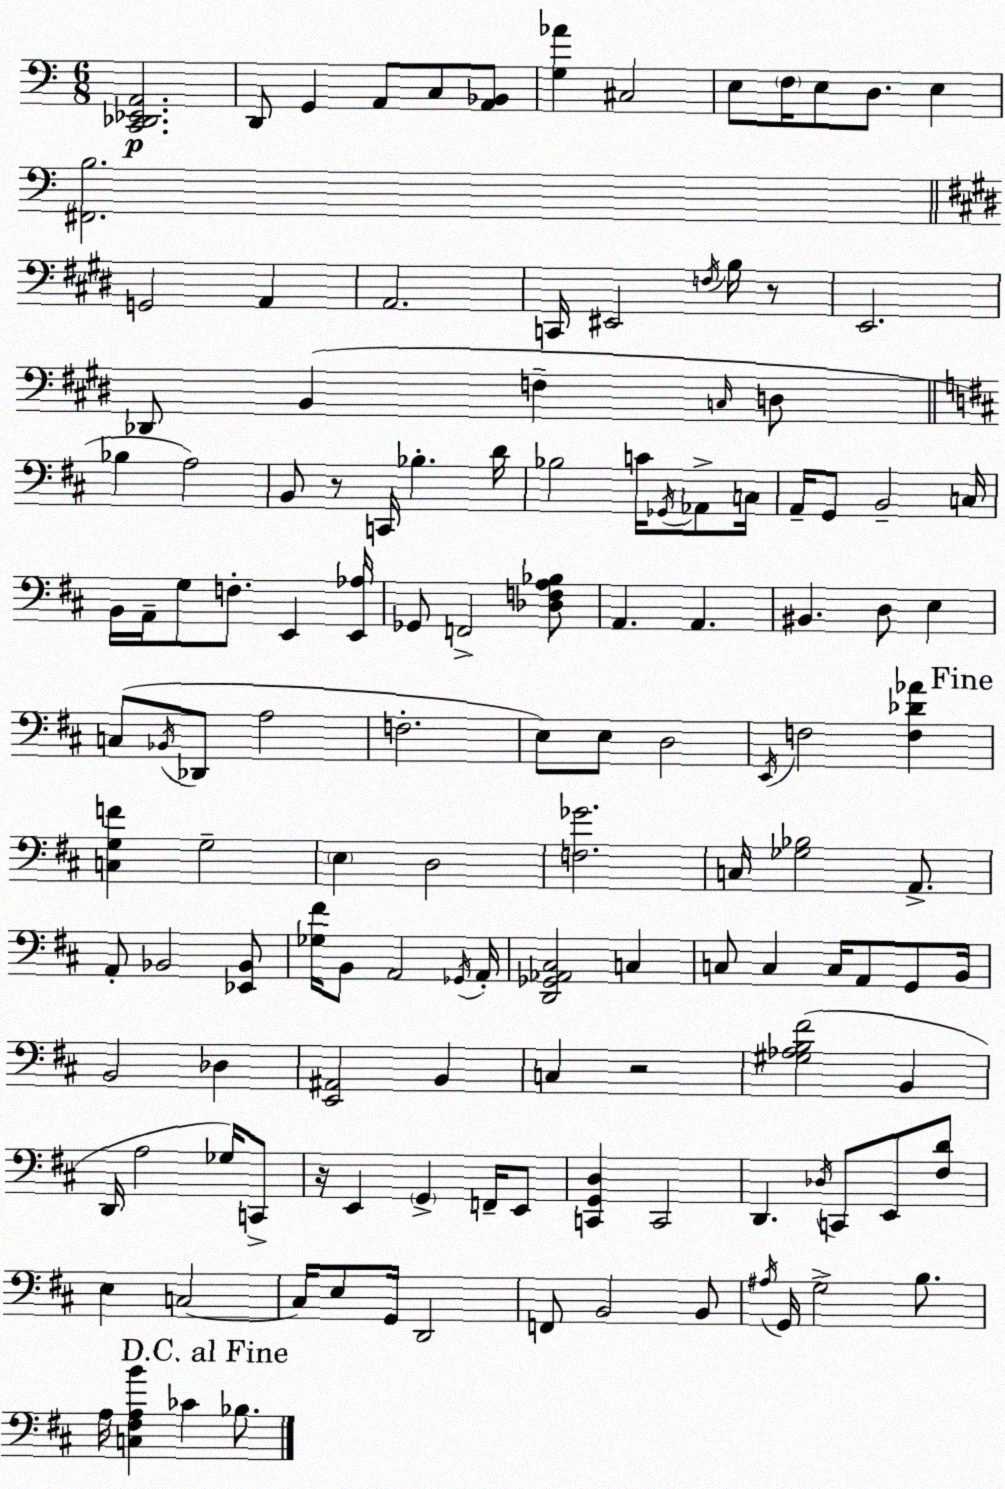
X:1
T:
M:6/8
L:1/8
K:Am clef=bass
!p![C,,_D,,_E,,A,,]6 | D,, G,,2 A,, C, [A,,_B,,] | [G,_A]2 ^C,4 | E, F,/2 E, D,3/2 E,2 |
[^F,,B,]6 ||
K:E clef=bass
=G,,4 A,,2 | A,,6 | =C,,/2 ^E,,4 {/=F,/2} B,/2 z | E,,6 |
_D,, (B,,2 !tenuto!=F,2 {=C,/2} =D, ||
K:Bm clef=bass
_B,2 A,4) | B,, z =C,,/2 ._B,3 D/2 | _B,4 =C/2 {/_G,,/2} !accent!_A,, =C,/2 | !tenuto!A,,/2 G,, !tenuto!B,,4 =C,/2 |
B,,/2 !tenuto!A,,/2 G, .=F,3/2 E,,2 [E,,_A,]/2 | _G,, !accent!=F,,4 [_D,=F,A,_B,] | A,,3 A,,3 | ^B,,3 D, E,2 |
(=C, {/_B,,/2} _D,, A,4 | .=F,6 | E,) E, D,4 | {/E,,/2} =F,4 [=F,_D_A]2 "^Fine"|
[=C,G,=F]2 !tenuto!G,4 | E,2 D,4 | [=F,_G]6 | =C,/2 [_G,_B,]4 !accent!A,,3/2 |
.A,, _B,,4 [_E,,_B,,] | [_G,F]/2 B,, A,,4 {/_G,,/2} .A,,/2 | [D,,_G,,_A,,C,]4 =C,2 | =C, =C,2 =C,/2 A,, G,, B,,/2 |
B,,4 _D,2 | [E,,^A,,]4 B,,2 | =C,2 z4 | ([^G,_A,B,F]4 B,,2 |
D,,/2 A,4 _G,/2) !accent!=C,, | z/2 E,,2 !accent!G,,2 !tenuto!=F,,/2 E,, | [=C,,G,,D,]2 =C,,4 | D,,3 {/_D,/2} =C,, E,, [F,=D] |
E,2 =C,4- | =C,/2 E, G,,/2 D,,4 | =F,, B,,4 B,, | {/^A,/2} G,,/2 !accent!G,4 B,3/2 |
A,/2 [=C,F,A,B]2 _C2 _B,3/2 "^D.C. al Fine"|]